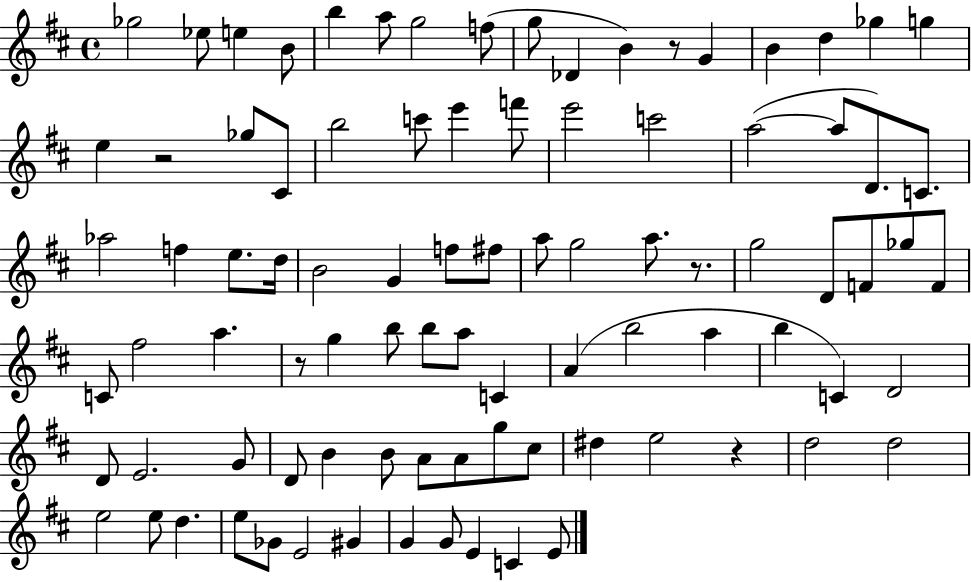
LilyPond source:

{
  \clef treble
  \time 4/4
  \defaultTimeSignature
  \key d \major
  ges''2 ees''8 e''4 b'8 | b''4 a''8 g''2 f''8( | g''8 des'4 b'4) r8 g'4 | b'4 d''4 ges''4 g''4 | \break e''4 r2 ges''8 cis'8 | b''2 c'''8 e'''4 f'''8 | e'''2 c'''2 | a''2~( a''8 d'8.) c'8. | \break aes''2 f''4 e''8. d''16 | b'2 g'4 f''8 fis''8 | a''8 g''2 a''8. r8. | g''2 d'8 f'8 ges''8 f'8 | \break c'8 fis''2 a''4. | r8 g''4 b''8 b''8 a''8 c'4 | a'4( b''2 a''4 | b''4 c'4) d'2 | \break d'8 e'2. g'8 | d'8 b'4 b'8 a'8 a'8 g''8 cis''8 | dis''4 e''2 r4 | d''2 d''2 | \break e''2 e''8 d''4. | e''8 ges'8 e'2 gis'4 | g'4 g'8 e'4 c'4 e'8 | \bar "|."
}